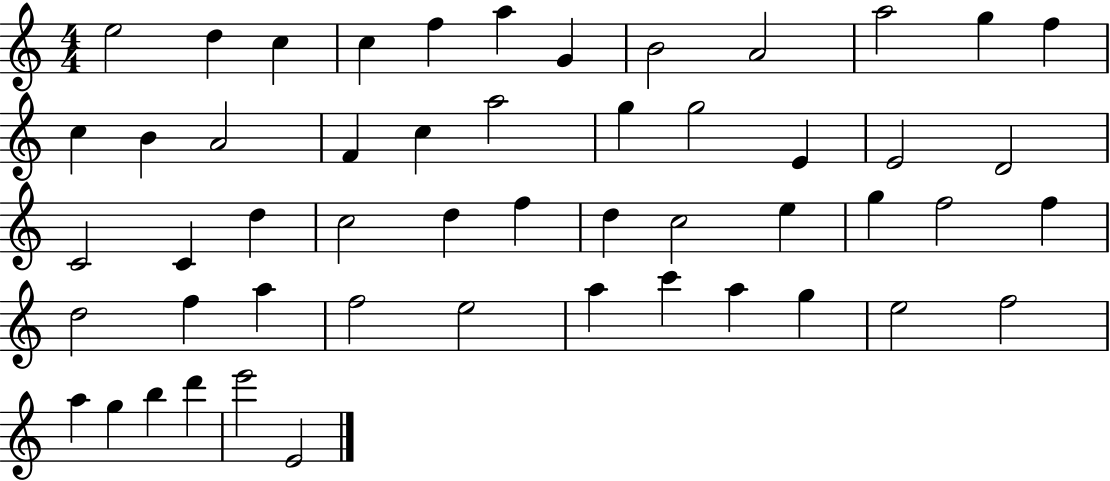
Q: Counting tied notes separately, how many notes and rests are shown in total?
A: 52